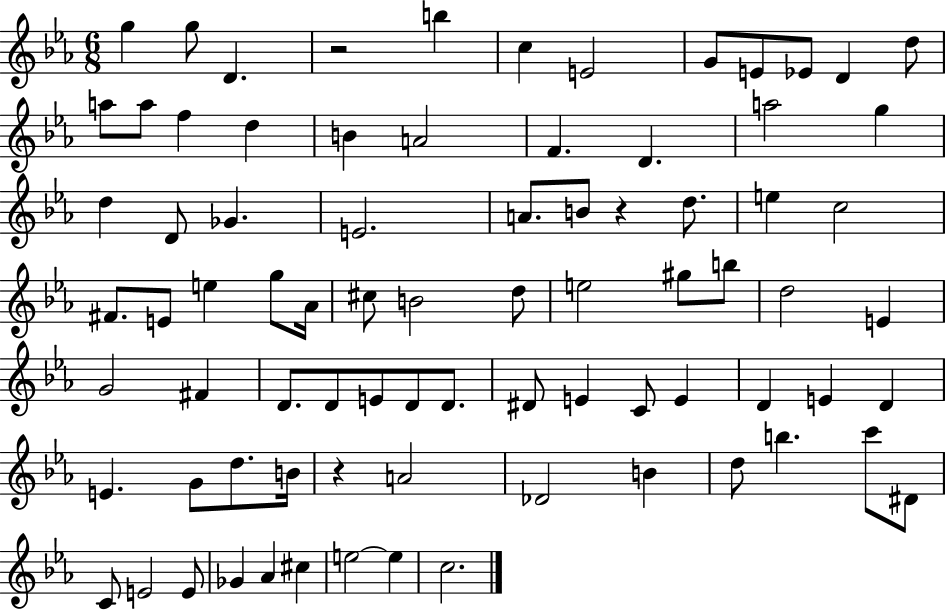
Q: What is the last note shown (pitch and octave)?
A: C5